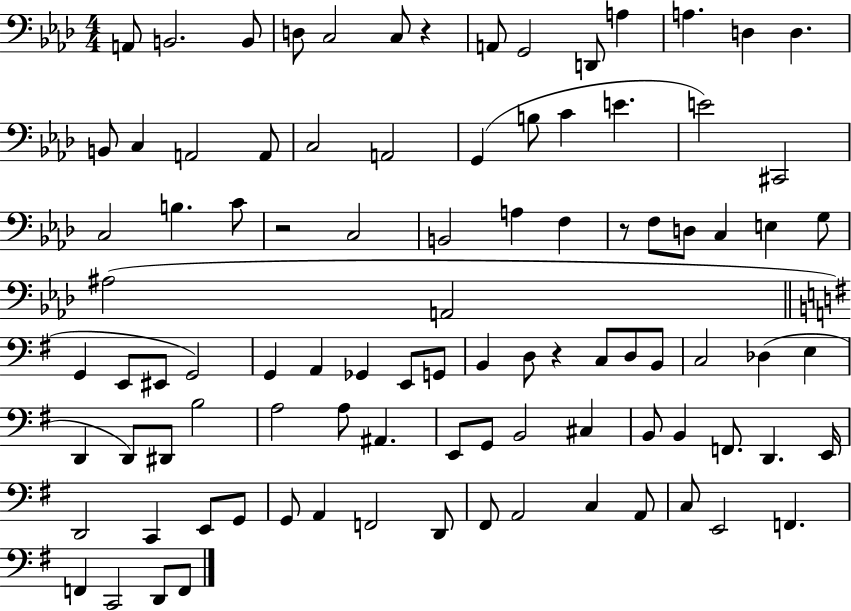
{
  \clef bass
  \numericTimeSignature
  \time 4/4
  \key aes \major
  a,8 b,2. b,8 | d8 c2 c8 r4 | a,8 g,2 d,8 a4 | a4. d4 d4. | \break b,8 c4 a,2 a,8 | c2 a,2 | g,4( b8 c'4 e'4. | e'2) cis,2 | \break c2 b4. c'8 | r2 c2 | b,2 a4 f4 | r8 f8 d8 c4 e4 g8 | \break ais2( a,2 | \bar "||" \break \key g \major g,4 e,8 eis,8 g,2) | g,4 a,4 ges,4 e,8 g,8 | b,4 d8 r4 c8 d8 b,8 | c2 des4( e4 | \break d,4 d,8) dis,8 b2 | a2 a8 ais,4. | e,8 g,8 b,2 cis4 | b,8 b,4 f,8. d,4. e,16 | \break d,2 c,4 e,8 g,8 | g,8 a,4 f,2 d,8 | fis,8 a,2 c4 a,8 | c8 e,2 f,4. | \break f,4 c,2 d,8 f,8 | \bar "|."
}